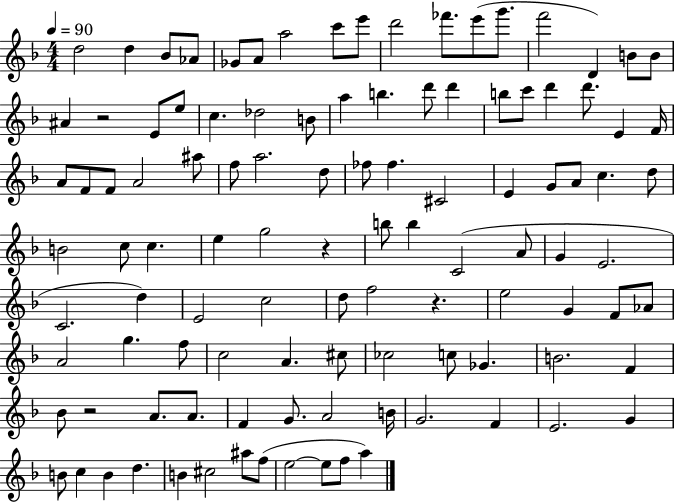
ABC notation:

X:1
T:
M:4/4
L:1/8
Q:1/4=90
K:F
d4 d2 B _A | _G A a4 c' e' | d'4 _f'3/2 (e' g'3/2 | f'4 D2) =B =B |
^A2 z4 E e | c3 _d4 =B | a2 =b3 d' d'2 | =b c' d'2 d'3/2 E2 F/2 |
A F F A4 ^a | f a6 d | _f _f3 ^C4 | E2 G A c3 d |
=B4 c c3 | e2 g4 z2 | =b =b2 (C4 A | G2 E6 |
C6 d2) | E4 c4 | d f4 z3 | e4 G2 F _A |
A4 g3 f | c4 A3 ^c | _c4 =c _G3 | =B6 F2 |
B z4 A3/2 A3/2 | F2 G3/2 A4 =B/2 | G6 F2 | E6 G2 |
=B c2 =B2 d3 | =B2 ^c4 ^a (f | e4- e f a2) |]